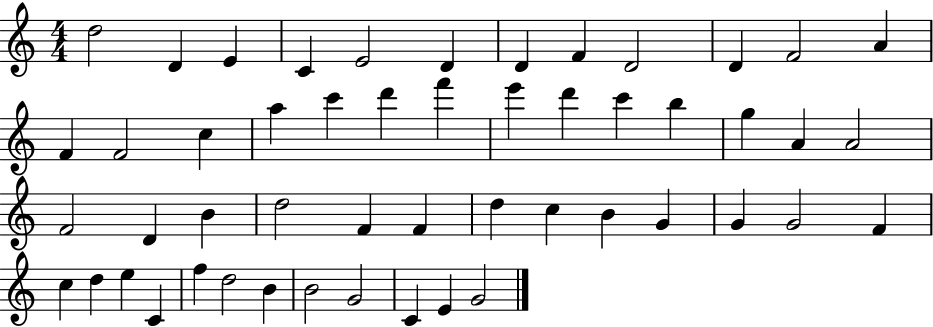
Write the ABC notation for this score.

X:1
T:
M:4/4
L:1/8
K:C
d4 D2 E2 | C2 E4 D2 | D2 F2 D4 | D2 F4 A2 |
F2 F4 c2 | a2 c'2 d'2 f'2 | e'2 d'2 c'2 b2 | g2 A2 A4 |
F4 D2 B2 | d4 F2 F2 | d2 c2 B2 G2 | G2 G4 F2 |
c2 d2 e2 C2 | f2 d4 B2 | B4 G4 | C2 E2 G4 |]